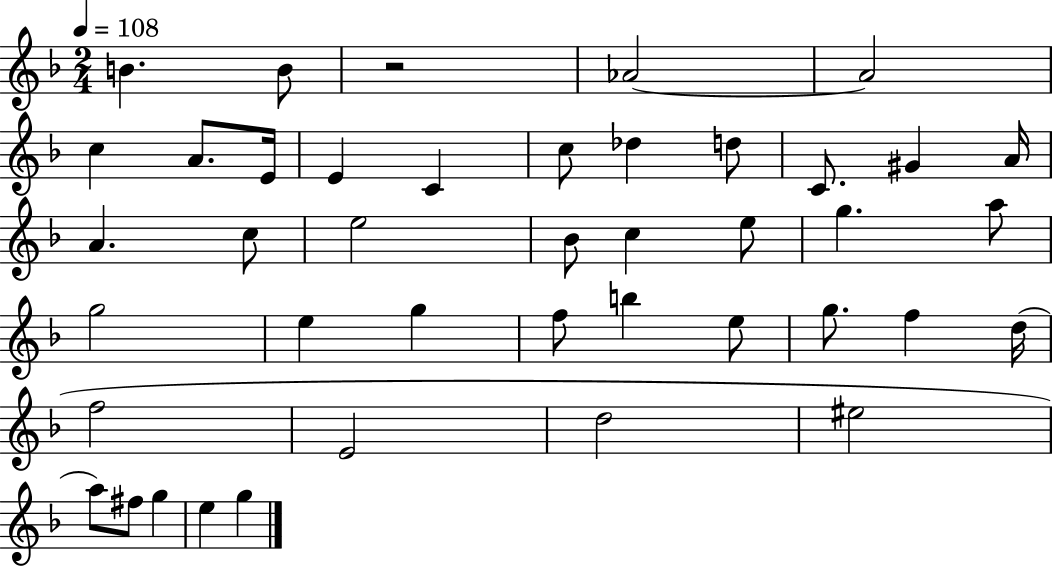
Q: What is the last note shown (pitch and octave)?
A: G5